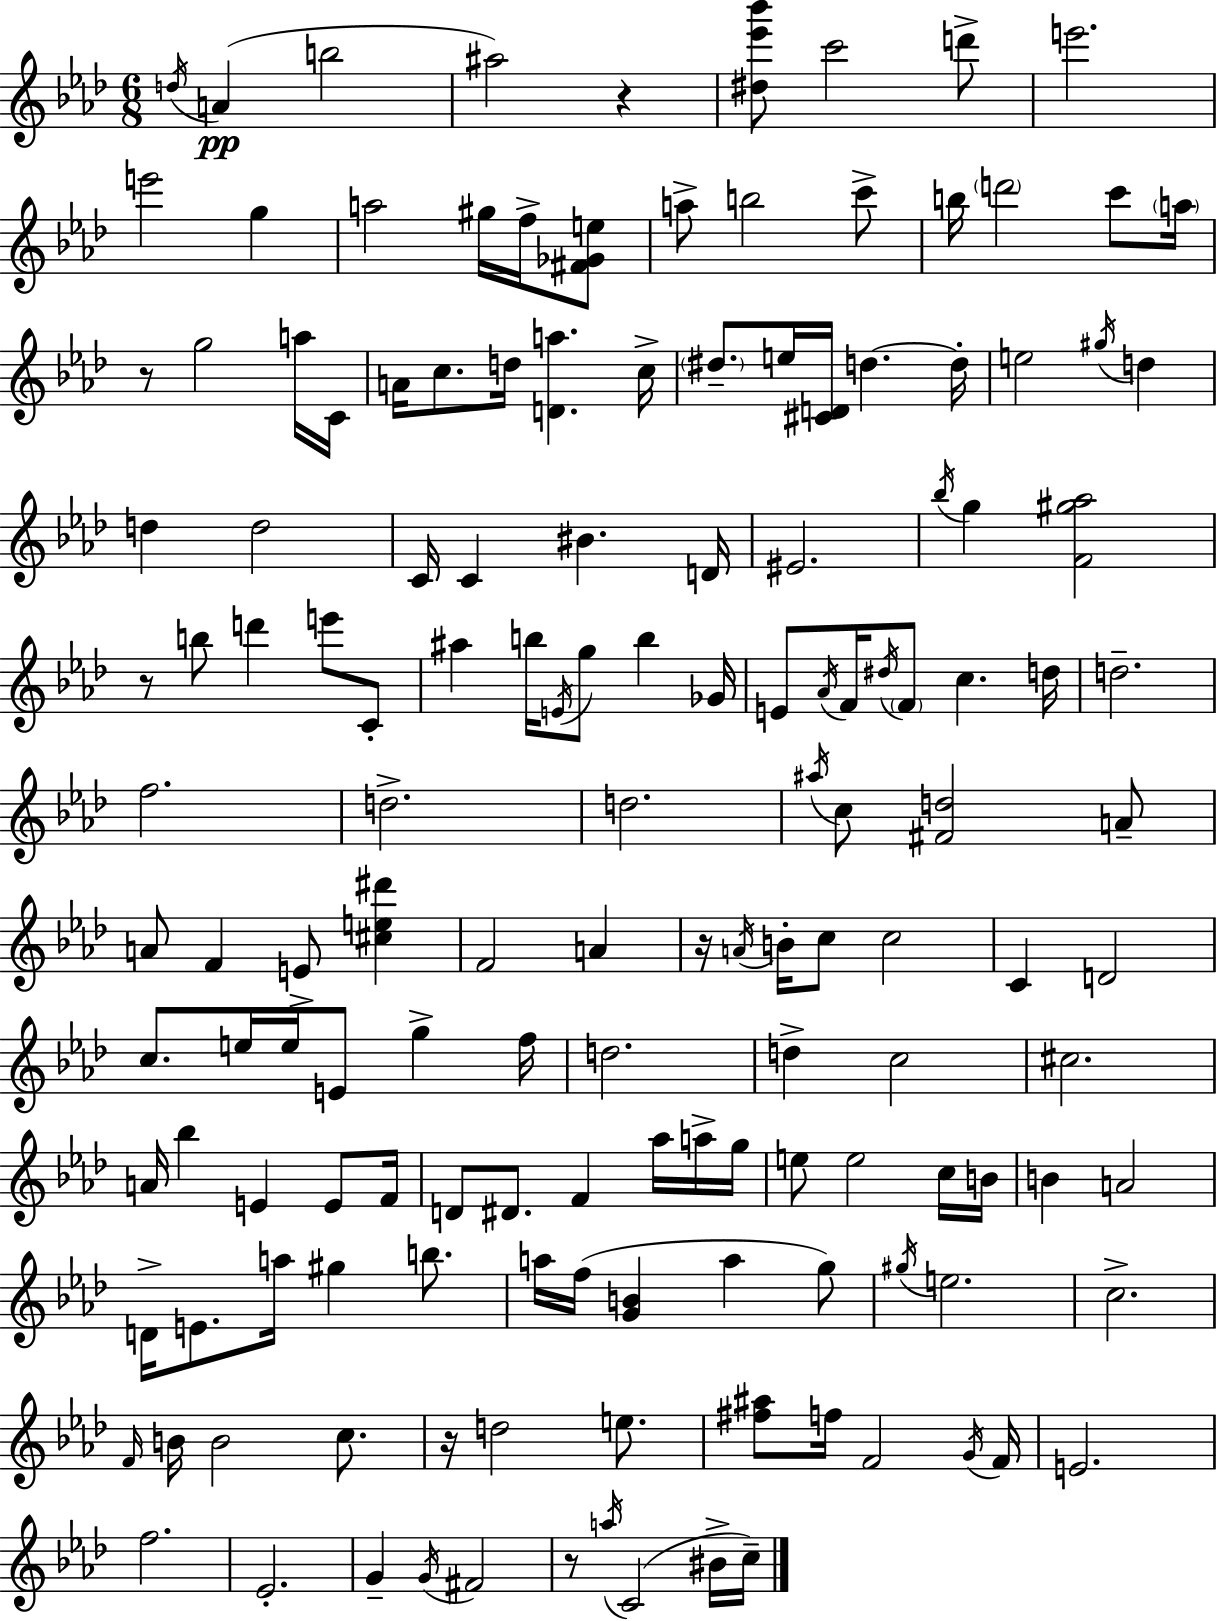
{D5/s} A4/q B5/h A#5/h R/q [D#5,Eb6,Bb6]/e C6/h D6/e E6/h. E6/h G5/q A5/h G#5/s F5/s [F#4,Gb4,E5]/e A5/e B5/h C6/e B5/s D6/h C6/e A5/s R/e G5/h A5/s C4/s A4/s C5/e. D5/s [D4,A5]/q. C5/s D#5/e. E5/s [C#4,D4]/s D5/q. D5/s E5/h {G#5/s} D5/q D5/q D5/h C4/s C4/q B#4/q. D4/s E#4/h. {Bb5/s} G5/q [F4,G#5,Ab5]/h R/e B5/e D6/q E6/e C4/e A#5/q B5/s {E4/s} G5/e B5/q Gb4/s E4/e {Ab4/s} F4/s {D#5/s} F4/e C5/q. D5/s D5/h. F5/h. D5/h. D5/h. {A#5/s} C5/e [F#4,D5]/h A4/e A4/e F4/q E4/e [C#5,E5,D#6]/q F4/h A4/q R/s {A4/s} B4/s C5/e C5/h C4/q D4/h C5/e. E5/s E5/s E4/e G5/q F5/s D5/h. D5/q C5/h C#5/h. A4/s Bb5/q E4/q E4/e F4/s D4/e D#4/e. F4/q Ab5/s A5/s G5/s E5/e E5/h C5/s B4/s B4/q A4/h D4/s E4/e. A5/s G#5/q B5/e. A5/s F5/s [G4,B4]/q A5/q G5/e {G#5/s} E5/h. C5/h. {F4/s} B4/s B4/h C5/e. R/s D5/h E5/e. [F#5,A#5]/e F5/s F4/h {G4/s} F4/s E4/h. F5/h. Eb4/h. G4/q {G4/s} F#4/h R/e {A5/s} C4/h B#4/s C5/s